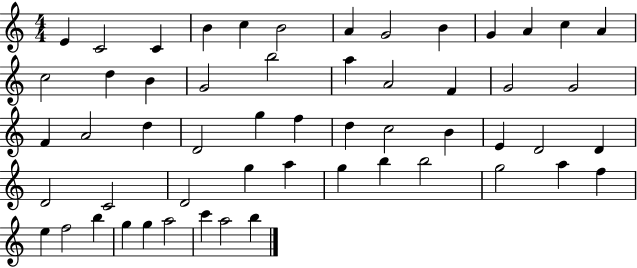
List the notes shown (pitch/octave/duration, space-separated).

E4/q C4/h C4/q B4/q C5/q B4/h A4/q G4/h B4/q G4/q A4/q C5/q A4/q C5/h D5/q B4/q G4/h B5/h A5/q A4/h F4/q G4/h G4/h F4/q A4/h D5/q D4/h G5/q F5/q D5/q C5/h B4/q E4/q D4/h D4/q D4/h C4/h D4/h G5/q A5/q G5/q B5/q B5/h G5/h A5/q F5/q E5/q F5/h B5/q G5/q G5/q A5/h C6/q A5/h B5/q